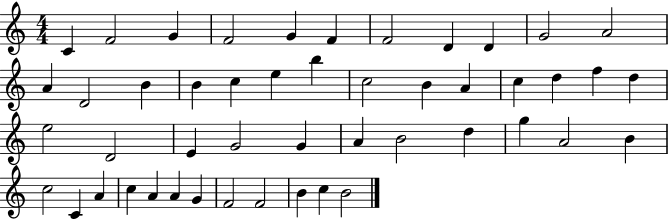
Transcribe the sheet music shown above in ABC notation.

X:1
T:
M:4/4
L:1/8
K:C
C2 F4 G2 | F4 G2 F2 | F4 D2 D2 | G4 A4 |
A2 D4 B2 | B2 c2 e2 b2 | c4 B2 A2 | c2 d2 f2 d2 |
e4 D4 | E2 G4 G2 | A2 B4 d2 | g2 A4 B2 |
c4 C2 A2 | c2 A2 A2 G2 | F4 F4 | B2 c2 B4 |]